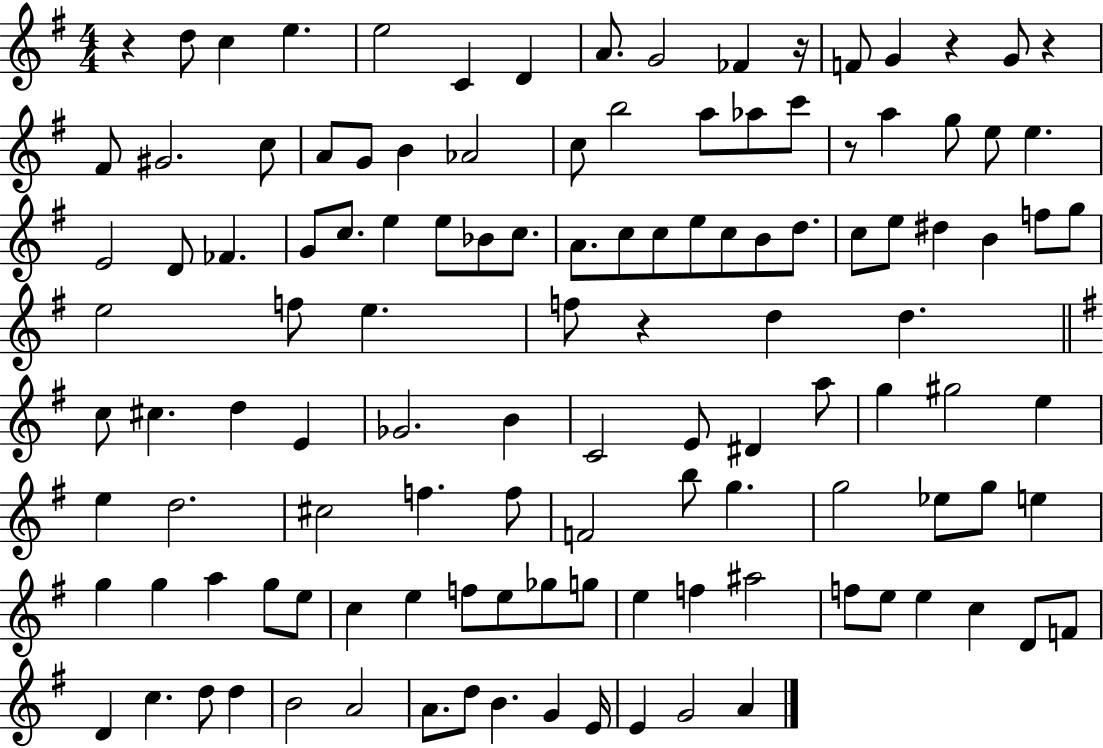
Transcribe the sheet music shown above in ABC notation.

X:1
T:
M:4/4
L:1/8
K:G
z2 d c2 e3 | e4 C2 D2 | A3/2 G4 _F2 z/2 | =F G2 z2 G z2 |
F ^G6 c | A G B2 _A4 | c b4 a _a c' | z a2 g e e3 |
E4 D _F3 | G c3/2 e2 e _B c3/2 | A3/2 c c e c B d3/2 | c e ^d2 B2 =f g |
e4 =f e3 | =f z2 d2 d3 ||
K:Em
c ^c3 d2 E2 | _G6 B2 | C4 E ^D2 a | g2 ^g4 e2 |
e2 d6 | ^c4 =f3 =f | =F4 b g3 | g4 _e g =e2 |
g2 g2 a2 g e | c2 e2 =f e _g =g | e2 =f2 ^a4 | =f e e2 c2 D =F |
D2 c3 d d2 | B4 A4 | A3/2 d B3 G2 E/2 | E2 G4 A2 |]